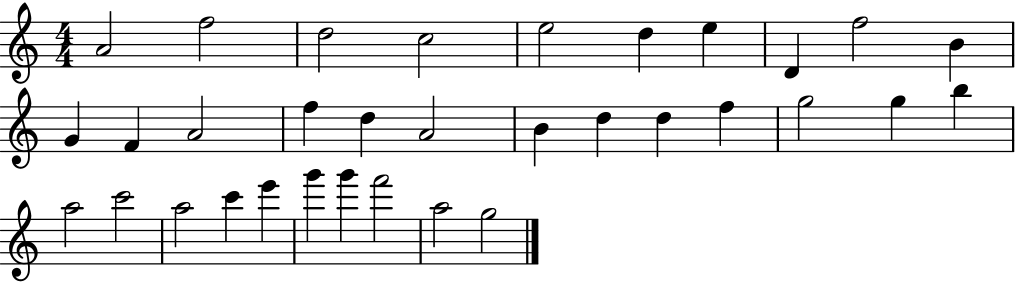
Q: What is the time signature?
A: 4/4